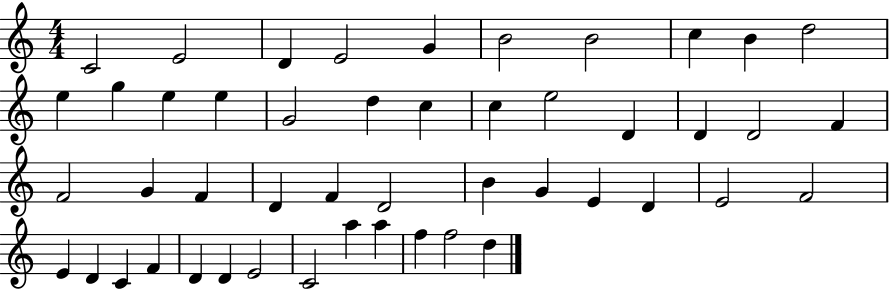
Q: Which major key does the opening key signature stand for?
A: C major